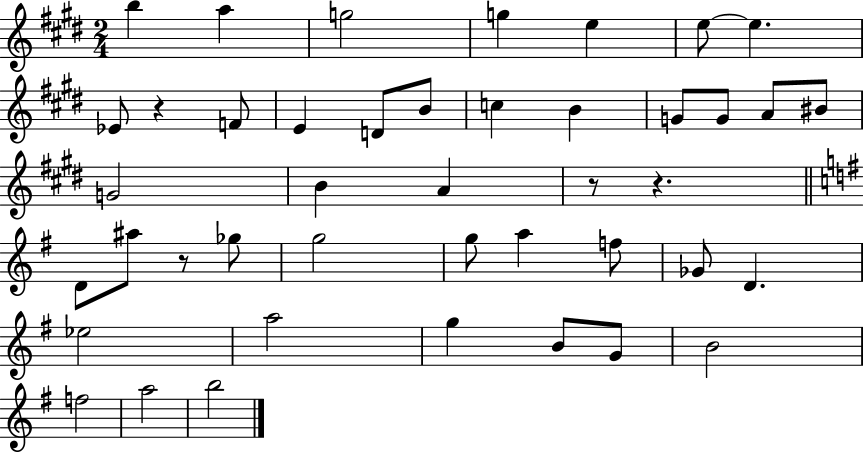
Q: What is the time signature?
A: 2/4